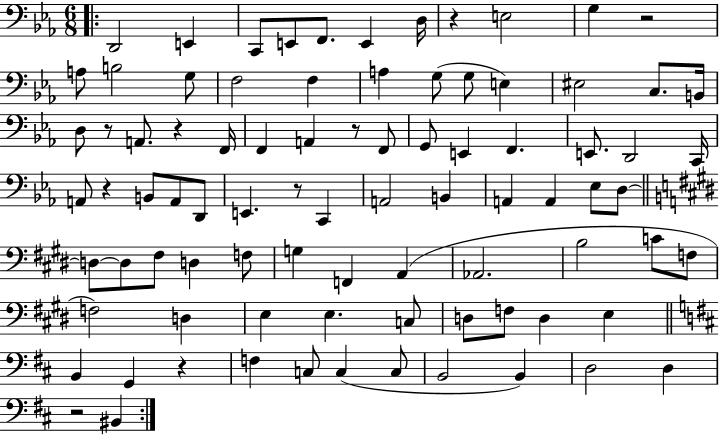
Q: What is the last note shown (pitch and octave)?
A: B#2